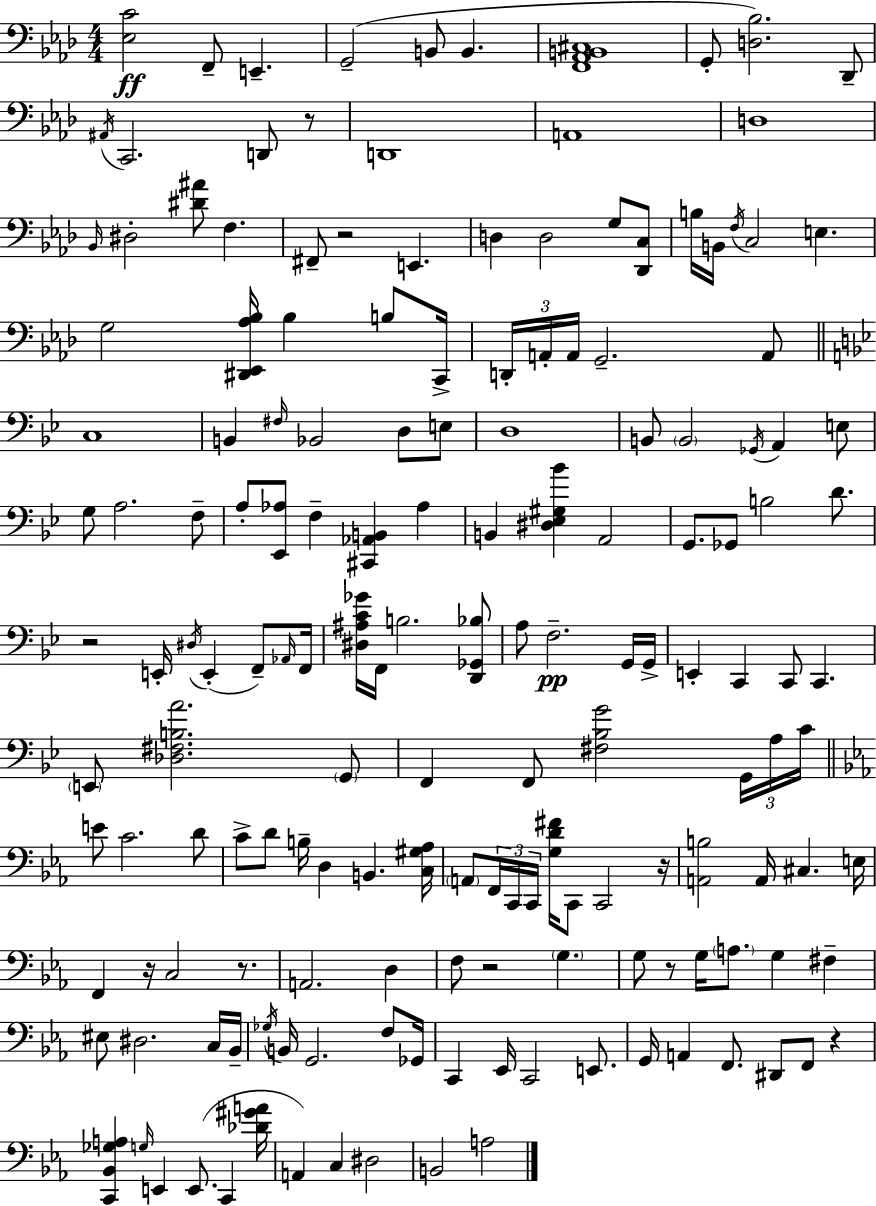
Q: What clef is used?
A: bass